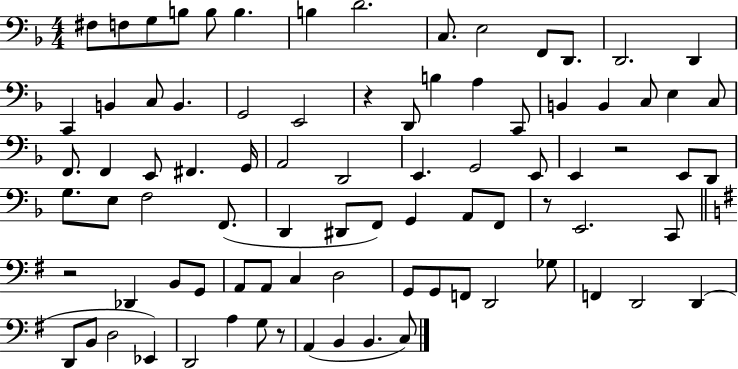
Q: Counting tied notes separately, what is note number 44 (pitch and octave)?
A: E3